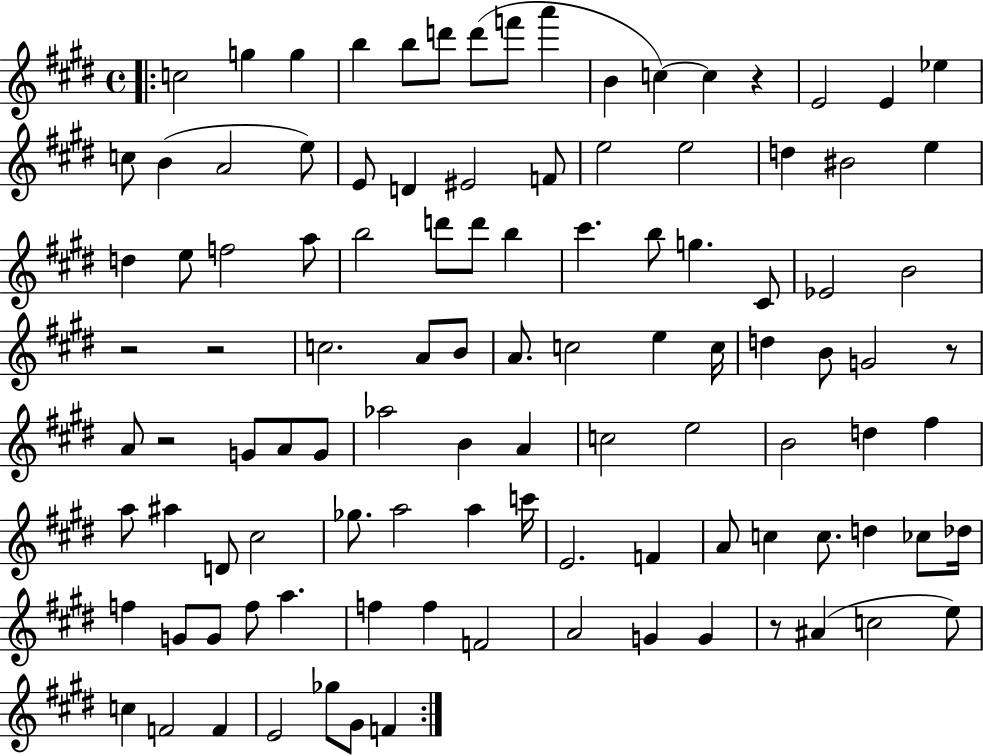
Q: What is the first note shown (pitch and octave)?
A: C5